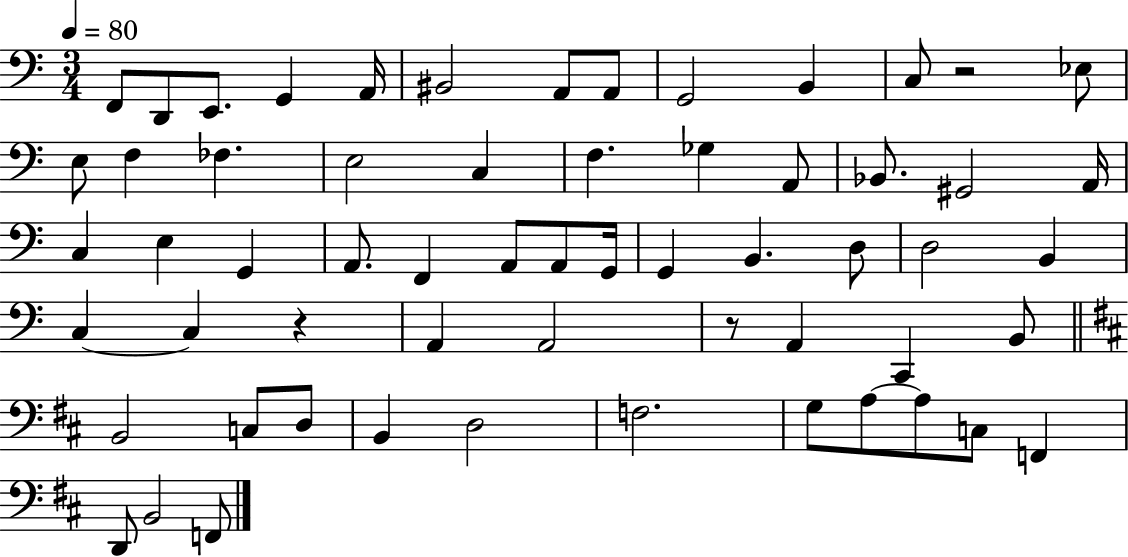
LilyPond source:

{
  \clef bass
  \numericTimeSignature
  \time 3/4
  \key c \major
  \tempo 4 = 80
  f,8 d,8 e,8. g,4 a,16 | bis,2 a,8 a,8 | g,2 b,4 | c8 r2 ees8 | \break e8 f4 fes4. | e2 c4 | f4. ges4 a,8 | bes,8. gis,2 a,16 | \break c4 e4 g,4 | a,8. f,4 a,8 a,8 g,16 | g,4 b,4. d8 | d2 b,4 | \break c4~ c4 r4 | a,4 a,2 | r8 a,4 c,4 b,8 | \bar "||" \break \key b \minor b,2 c8 d8 | b,4 d2 | f2. | g8 a8~ a8 c8 f,4 | \break d,8 b,2 f,8 | \bar "|."
}